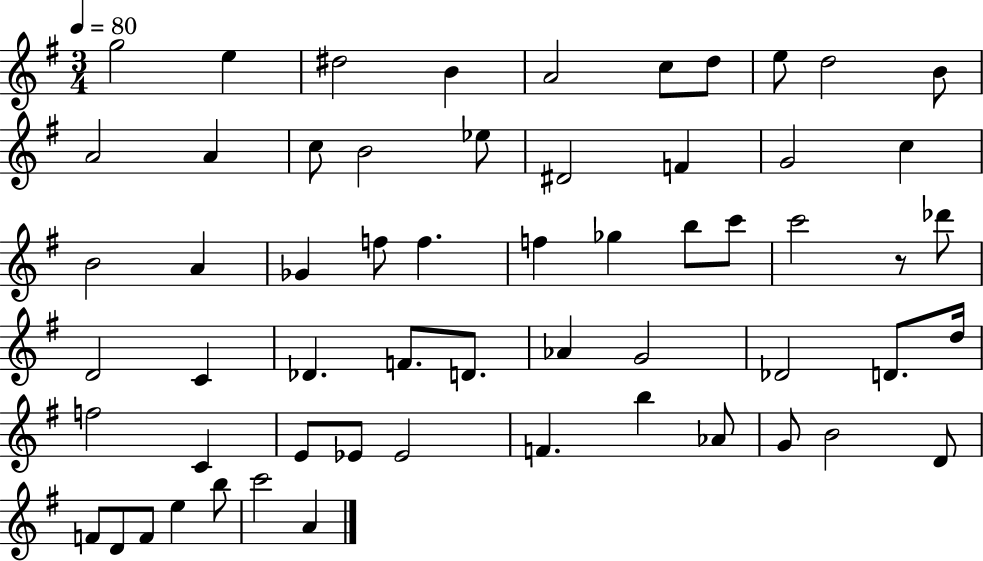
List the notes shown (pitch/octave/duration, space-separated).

G5/h E5/q D#5/h B4/q A4/h C5/e D5/e E5/e D5/h B4/e A4/h A4/q C5/e B4/h Eb5/e D#4/h F4/q G4/h C5/q B4/h A4/q Gb4/q F5/e F5/q. F5/q Gb5/q B5/e C6/e C6/h R/e Db6/e D4/h C4/q Db4/q. F4/e. D4/e. Ab4/q G4/h Db4/h D4/e. D5/s F5/h C4/q E4/e Eb4/e Eb4/h F4/q. B5/q Ab4/e G4/e B4/h D4/e F4/e D4/e F4/e E5/q B5/e C6/h A4/q